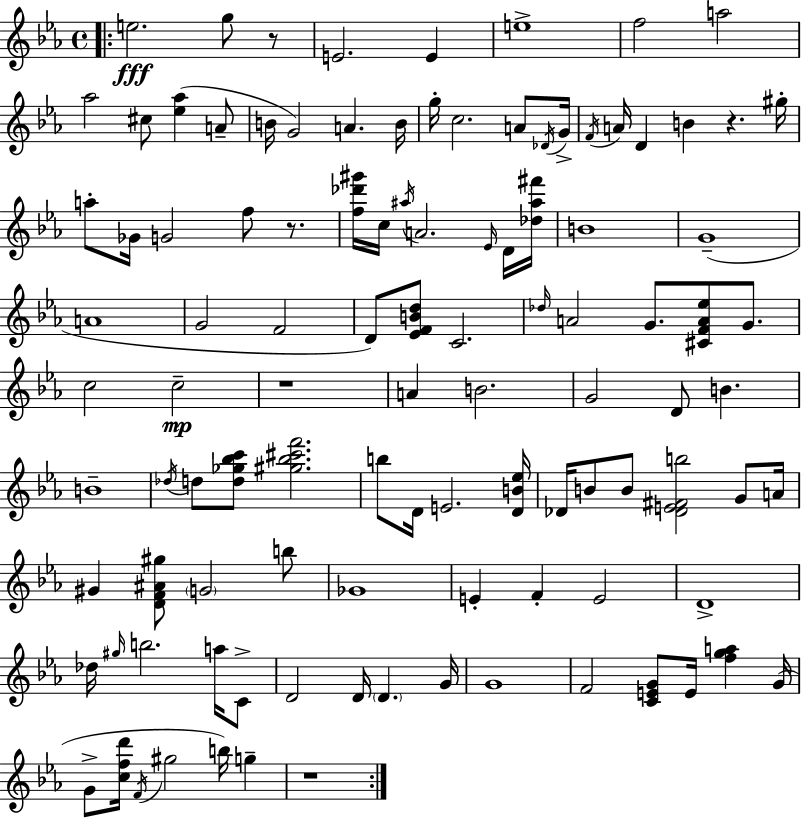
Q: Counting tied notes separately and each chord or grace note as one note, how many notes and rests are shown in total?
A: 106